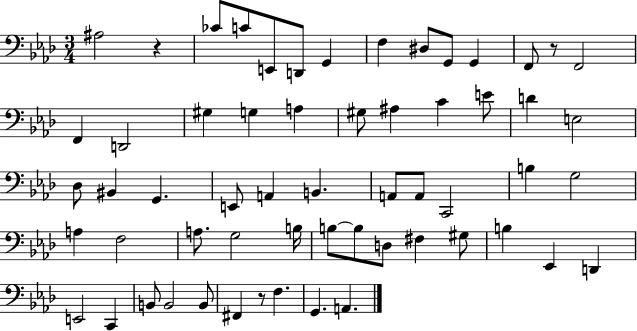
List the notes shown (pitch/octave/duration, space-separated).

A#3/h R/q Cb4/e C4/e E2/e D2/e G2/q F3/q D#3/e G2/e G2/q F2/e R/e F2/h F2/q D2/h G#3/q G3/q A3/q G#3/e A#3/q C4/q E4/e D4/q E3/h Db3/e B#2/q G2/q. E2/e A2/q B2/q. A2/e A2/e C2/h B3/q G3/h A3/q F3/h A3/e. G3/h B3/s B3/e B3/e D3/e F#3/q G#3/e B3/q Eb2/q D2/q E2/h C2/q B2/e B2/h B2/e F#2/q R/e F3/q. G2/q. A2/q.